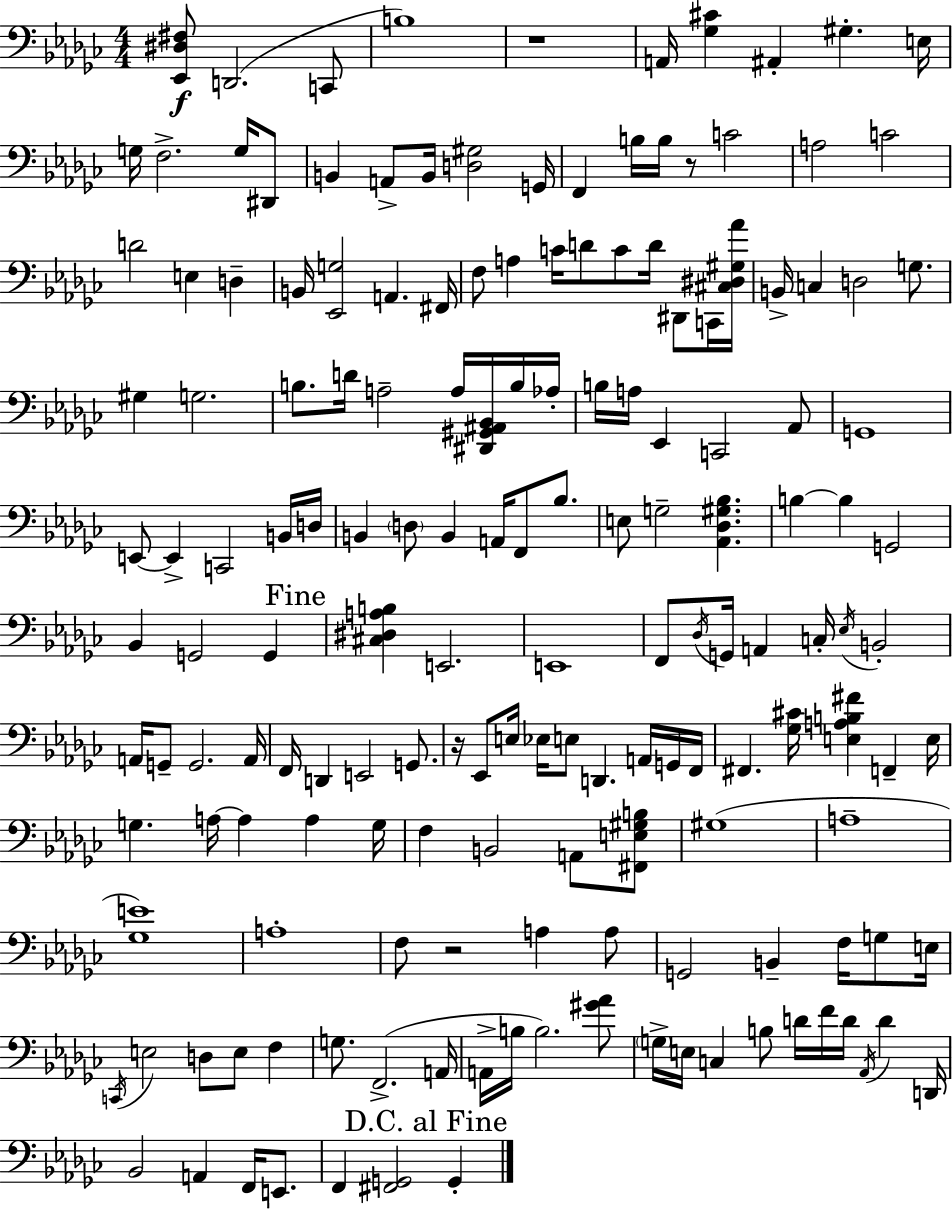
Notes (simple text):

[Eb2,D#3,F#3]/e D2/h. C2/e B3/w R/w A2/s [Gb3,C#4]/q A#2/q G#3/q. E3/s G3/s F3/h. G3/s D#2/e B2/q A2/e B2/s [D3,G#3]/h G2/s F2/q B3/s B3/s R/e C4/h A3/h C4/h D4/h E3/q D3/q B2/s [Eb2,G3]/h A2/q. F#2/s F3/e A3/q C4/s D4/e C4/e D4/s D#2/e C2/s [C#3,D#3,G#3,Ab4]/s B2/s C3/q D3/h G3/e. G#3/q G3/h. B3/e. D4/s A3/h A3/s [D#2,G#2,A#2,Bb2]/s B3/s Ab3/s B3/s A3/s Eb2/q C2/h Ab2/e G2/w E2/e E2/q C2/h B2/s D3/s B2/q D3/e B2/q A2/s F2/e Bb3/e. E3/e G3/h [Ab2,Db3,G#3,Bb3]/q. B3/q B3/q G2/h Bb2/q G2/h G2/q [C#3,D#3,A3,B3]/q E2/h. E2/w F2/e {Db3/s} G2/s A2/q C3/s {Eb3/s} B2/h A2/s G2/e G2/h. A2/s F2/s D2/q E2/h G2/e. R/s Eb2/e E3/s Eb3/s E3/e D2/q. A2/s G2/s F2/s F#2/q. [Gb3,C#4]/s [E3,A3,B3,F#4]/q F2/q E3/s G3/q. A3/s A3/q A3/q G3/s F3/q B2/h A2/e [F#2,E3,G#3,B3]/e G#3/w A3/w [Gb3,E4]/w A3/w F3/e R/h A3/q A3/e G2/h B2/q F3/s G3/e E3/s {C2/s} E3/h D3/e E3/e F3/q G3/e. F2/h. A2/s A2/s B3/s B3/h. [G#4,Ab4]/e G3/s E3/s C3/q B3/e D4/s F4/s D4/s {Ab2/s} D4/q D2/s Bb2/h A2/q F2/s E2/e. F2/q [F#2,G2]/h G2/q